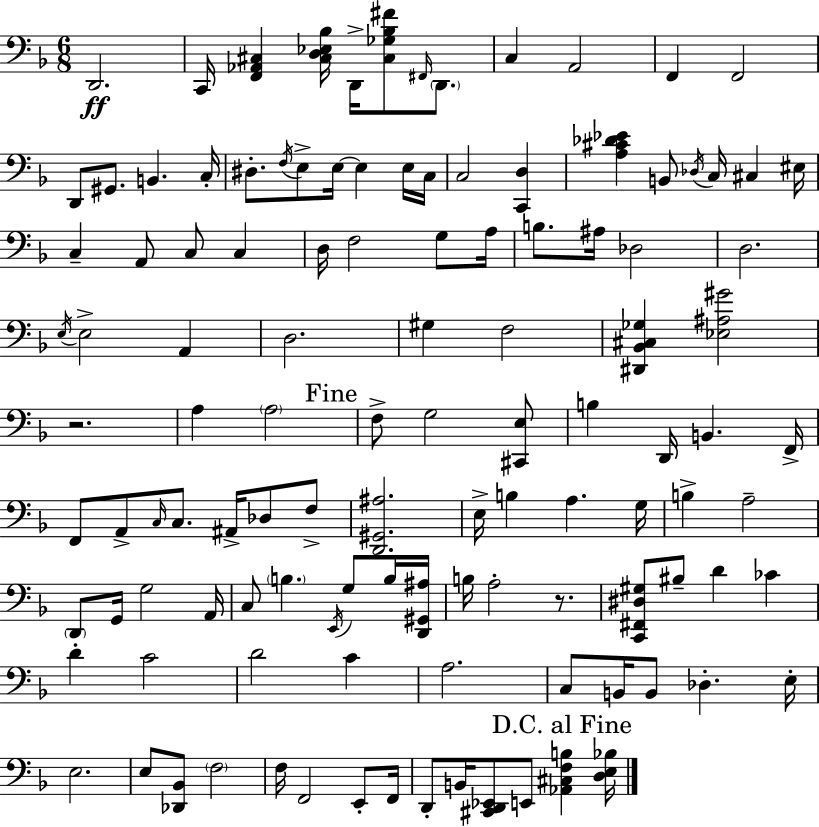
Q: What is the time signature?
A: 6/8